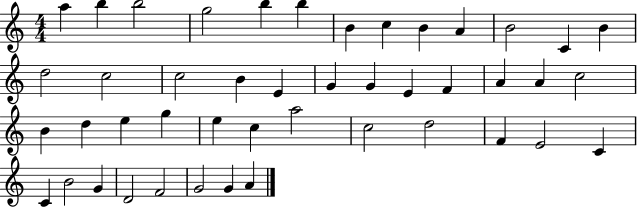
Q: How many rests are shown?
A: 0